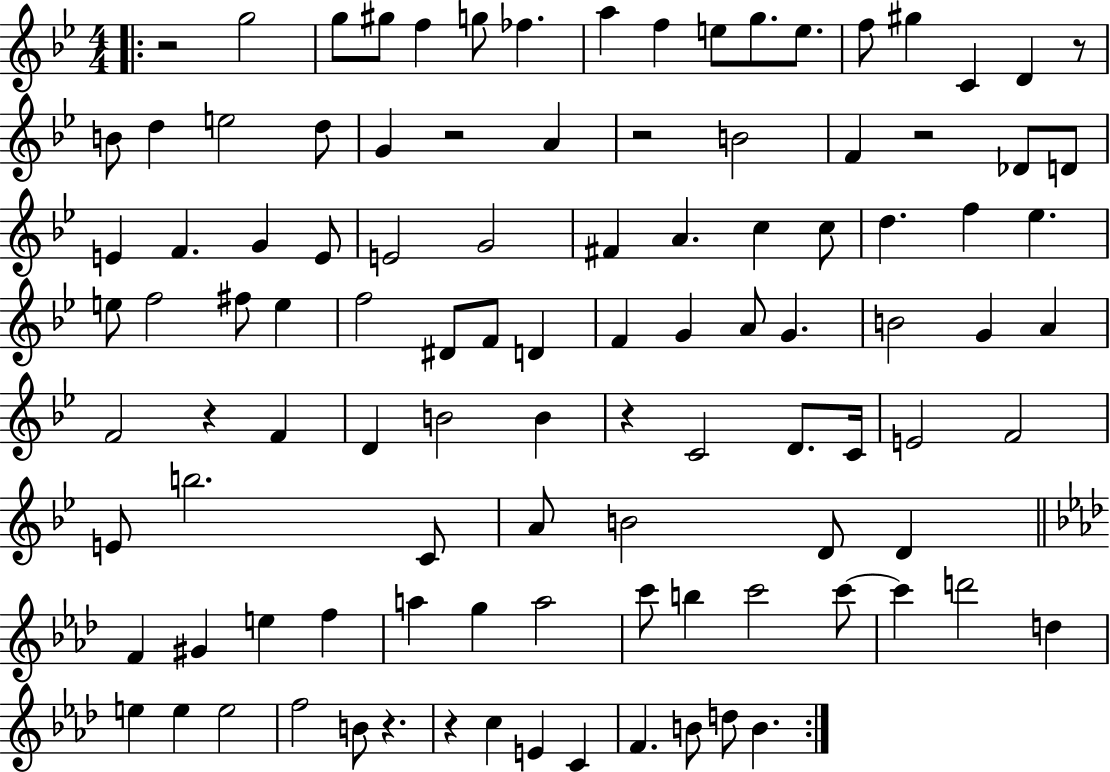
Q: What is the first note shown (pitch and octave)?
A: G5